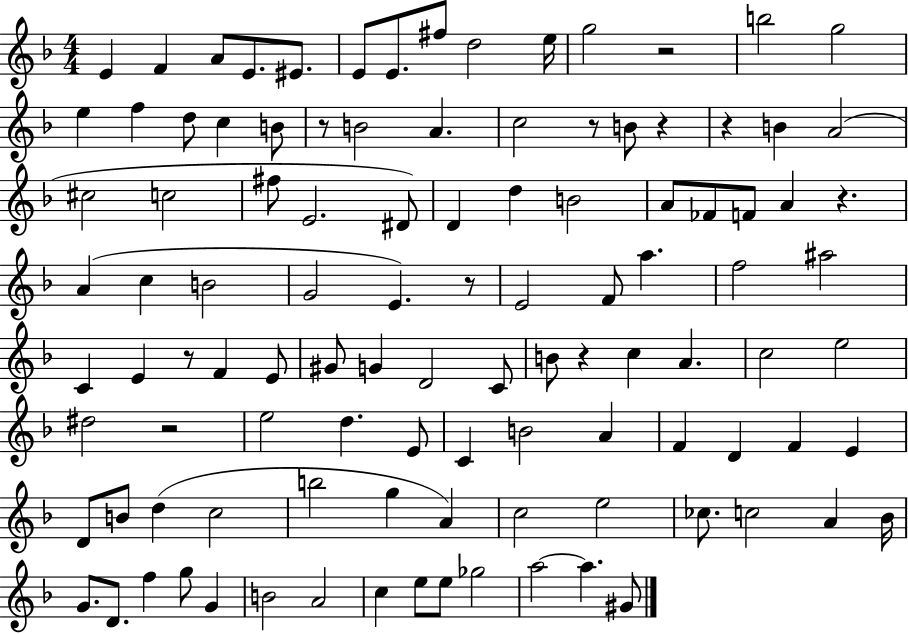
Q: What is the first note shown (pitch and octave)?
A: E4